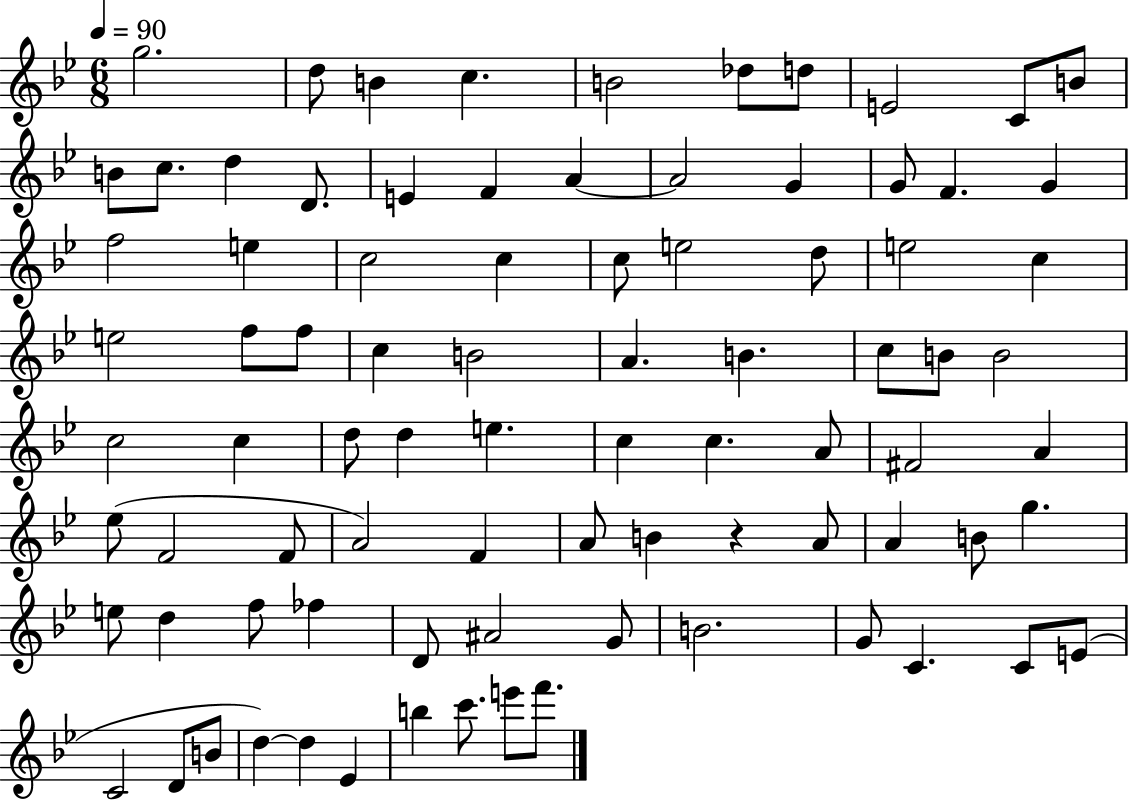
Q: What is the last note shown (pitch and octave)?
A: F6